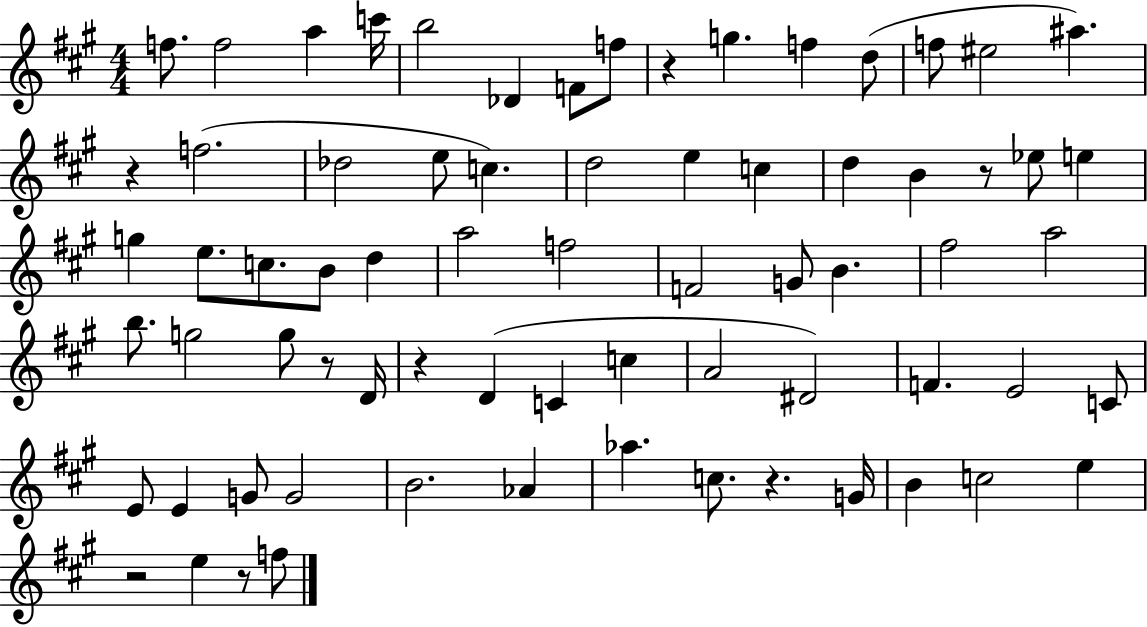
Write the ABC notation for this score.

X:1
T:
M:4/4
L:1/8
K:A
=f3/2 =f4 a2 =c'/2 | b4 _D2 =F =f | z2 =g3 =f2 (d | =f ^e4 ^a3) |
z2 (=f6 | _d4 e =c3) | d4 e2 =c2 | d2 B2 z _e =e2 |
=g2 e3/2 =c3/2 B d2 | a4 =f4 | =F4 =G B3 | f4 a4 |
b3/2 =g4 =g z D/2 | z2 (D2 =C2 =c2 | A4 ^D4) | =F3 E4 =C |
E E2 =G =G4 | B6 _A2 | _a3 =c3/2 z3 =G/2 | B2 =c4 e2 |
z4 e2 z =f |]